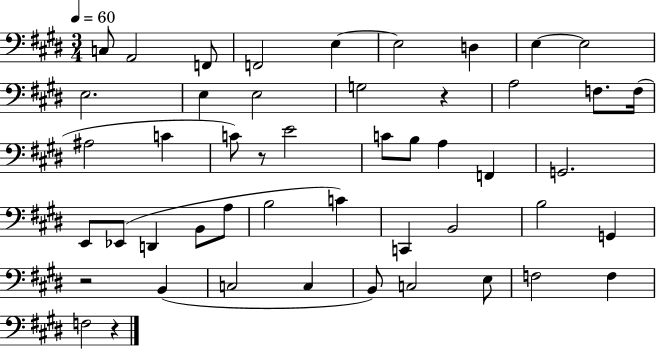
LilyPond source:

{
  \clef bass
  \numericTimeSignature
  \time 3/4
  \key e \major
  \tempo 4 = 60
  c8 a,2 f,8 | f,2 e4~ | e2 d4 | e4~ e2 | \break e2. | e4 e2 | g2 r4 | a2 f8. f16( | \break ais2 c'4 | c'8) r8 e'2 | c'8 b8 a4 f,4 | g,2. | \break e,8 ees,8( d,4 b,8 a8 | b2 c'4) | c,4 b,2 | b2 g,4 | \break r2 b,4( | c2 c4 | b,8) c2 e8 | f2 f4 | \break f2 r4 | \bar "|."
}